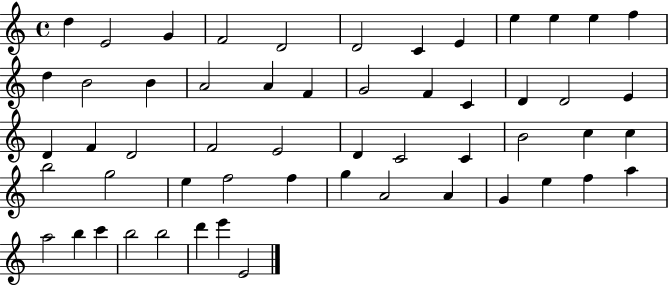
D5/q E4/h G4/q F4/h D4/h D4/h C4/q E4/q E5/q E5/q E5/q F5/q D5/q B4/h B4/q A4/h A4/q F4/q G4/h F4/q C4/q D4/q D4/h E4/q D4/q F4/q D4/h F4/h E4/h D4/q C4/h C4/q B4/h C5/q C5/q B5/h G5/h E5/q F5/h F5/q G5/q A4/h A4/q G4/q E5/q F5/q A5/q A5/h B5/q C6/q B5/h B5/h D6/q E6/q E4/h